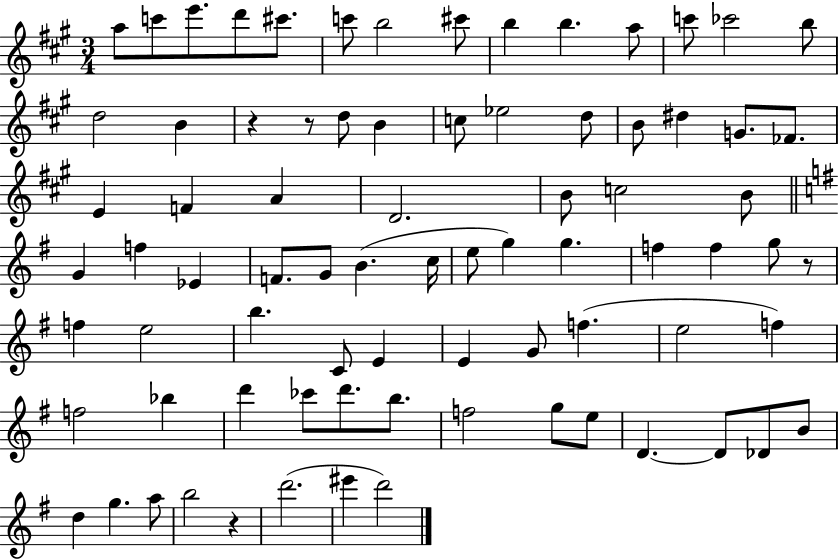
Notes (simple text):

A5/e C6/e E6/e. D6/e C#6/e. C6/e B5/h C#6/e B5/q B5/q. A5/e C6/e Cb6/h B5/e D5/h B4/q R/q R/e D5/e B4/q C5/e Eb5/h D5/e B4/e D#5/q G4/e. Fb4/e. E4/q F4/q A4/q D4/h. B4/e C5/h B4/e G4/q F5/q Eb4/q F4/e. G4/e B4/q. C5/s E5/e G5/q G5/q. F5/q F5/q G5/e R/e F5/q E5/h B5/q. C4/e E4/q E4/q G4/e F5/q. E5/h F5/q F5/h Bb5/q D6/q Cb6/e D6/e. B5/e. F5/h G5/e E5/e D4/q. D4/e Db4/e B4/e D5/q G5/q. A5/e B5/h R/q D6/h. E#6/q D6/h